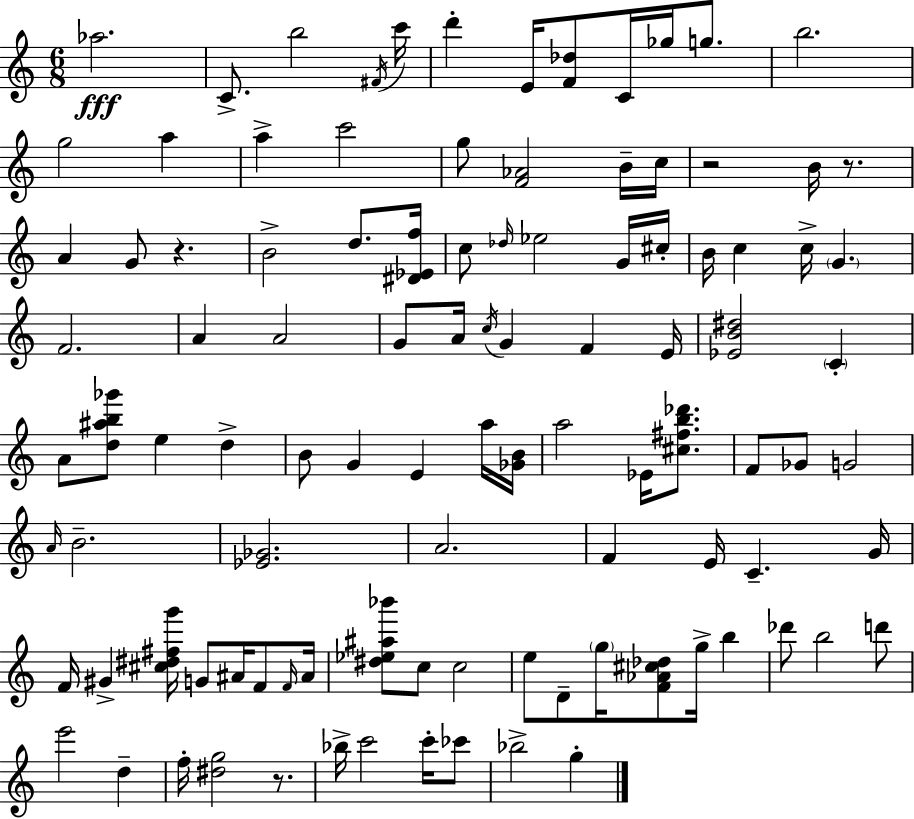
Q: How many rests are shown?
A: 4